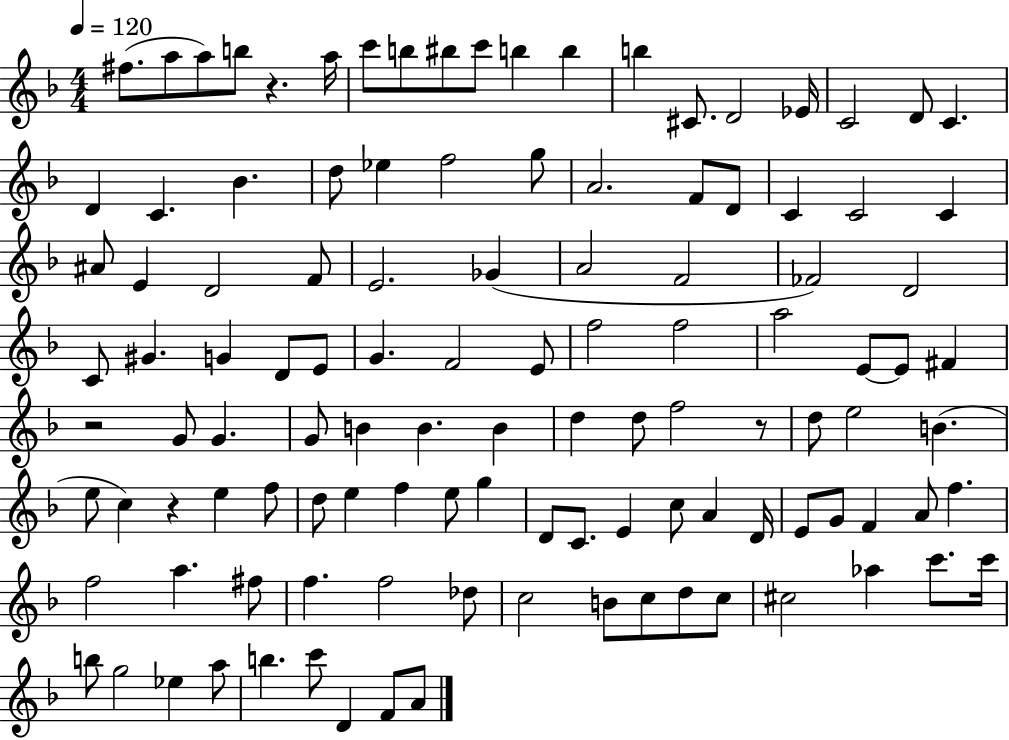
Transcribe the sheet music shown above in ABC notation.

X:1
T:
M:4/4
L:1/8
Q:1/4=120
K:F
(^f3/2 a a) =b z3 a/2 | c' =b ^b c' =b2 =b2 | =b2 ^C3/2 D4 _E/2 | C4 D C3 |
D2 C3 B3 | d _e2 f4 g | A6 F D | C2 C4 C2 |
^A E2 D4 F | E6 (_G2 | A4 F4 | _F4) D4 |
C ^G3 =G2 D E | G3 F4 E | f4 f4 | a4 E- E ^F2 |
z4 G G3 | G =B2 =B3 =B2 | d2 d f4 z | d e4 (=B3 |
e c2) z2 e2 f | d e2 f2 e g2 | D C3/2 E2 c A2 D/2 | E G F2 A f3 |
f4 a3 ^f | f3 f4 _d | c4 =B c d c | ^c4 _a2 =c'3/2 =c'/2 |
=b g4 _e2 a | =b3 c' D2 F A |]